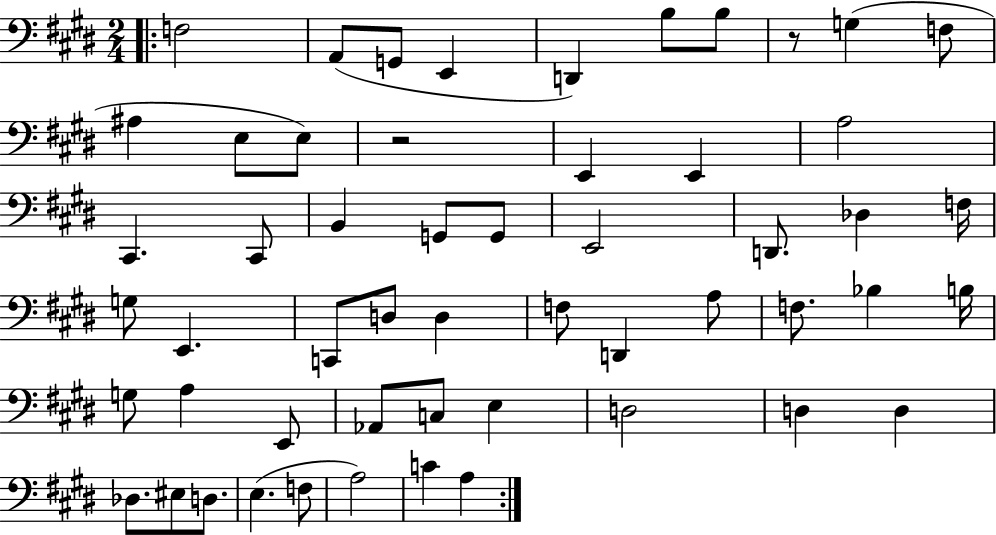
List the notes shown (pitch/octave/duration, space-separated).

F3/h A2/e G2/e E2/q D2/q B3/e B3/e R/e G3/q F3/e A#3/q E3/e E3/e R/h E2/q E2/q A3/h C#2/q. C#2/e B2/q G2/e G2/e E2/h D2/e. Db3/q F3/s G3/e E2/q. C2/e D3/e D3/q F3/e D2/q A3/e F3/e. Bb3/q B3/s G3/e A3/q E2/e Ab2/e C3/e E3/q D3/h D3/q D3/q Db3/e. E#3/e D3/e. E3/q. F3/e A3/h C4/q A3/q